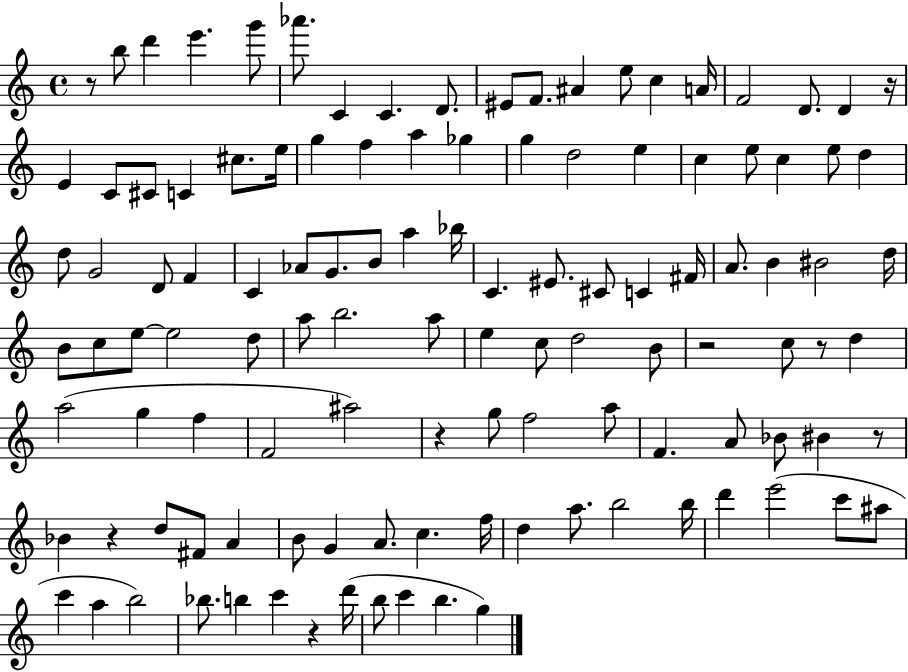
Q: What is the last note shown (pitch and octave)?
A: G5